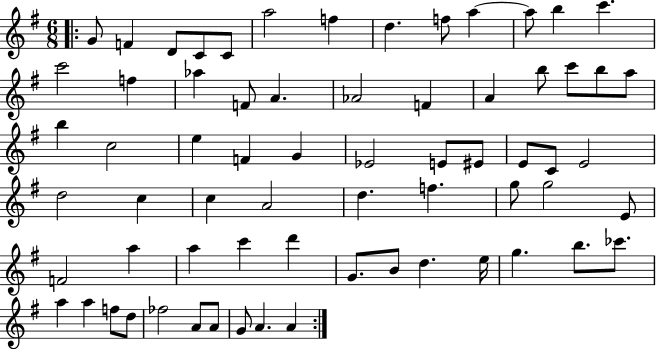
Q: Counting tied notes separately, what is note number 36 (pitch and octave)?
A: E4